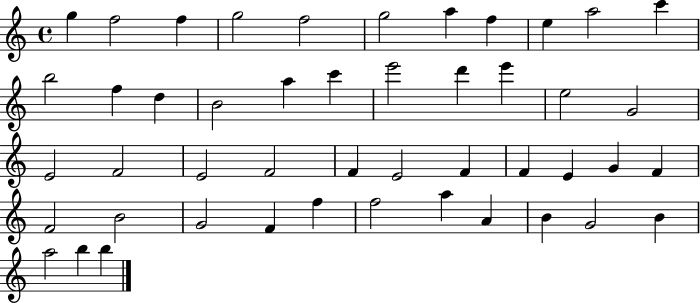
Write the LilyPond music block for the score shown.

{
  \clef treble
  \time 4/4
  \defaultTimeSignature
  \key c \major
  g''4 f''2 f''4 | g''2 f''2 | g''2 a''4 f''4 | e''4 a''2 c'''4 | \break b''2 f''4 d''4 | b'2 a''4 c'''4 | e'''2 d'''4 e'''4 | e''2 g'2 | \break e'2 f'2 | e'2 f'2 | f'4 e'2 f'4 | f'4 e'4 g'4 f'4 | \break f'2 b'2 | g'2 f'4 f''4 | f''2 a''4 a'4 | b'4 g'2 b'4 | \break a''2 b''4 b''4 | \bar "|."
}